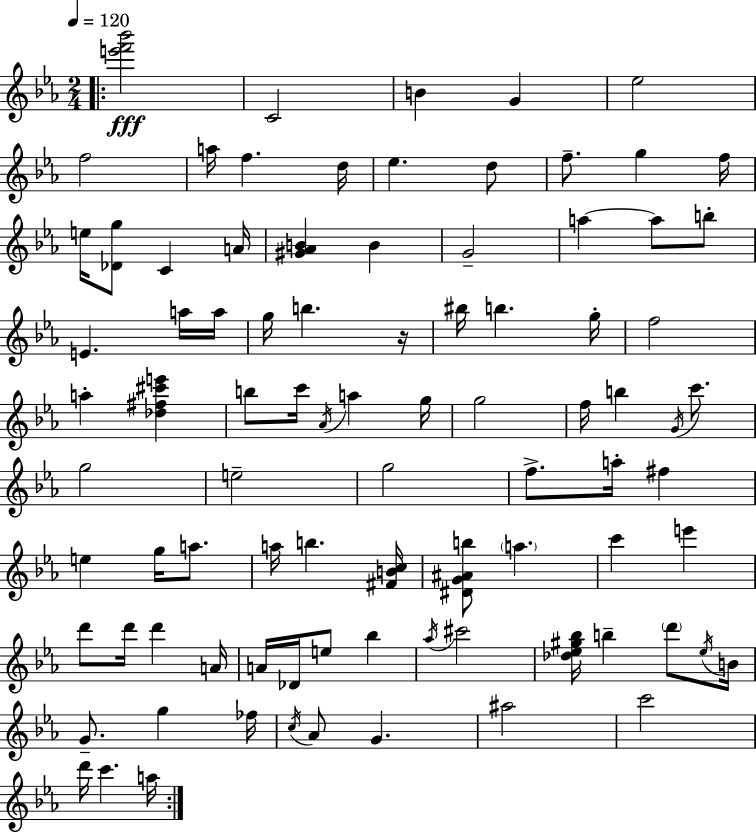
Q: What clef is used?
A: treble